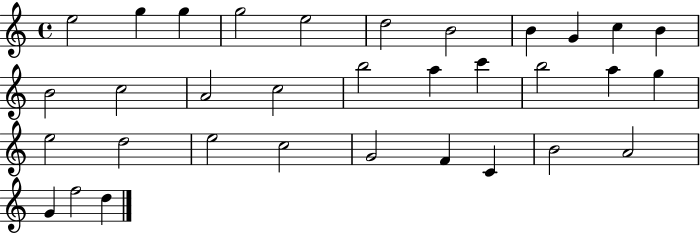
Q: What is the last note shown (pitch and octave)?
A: D5